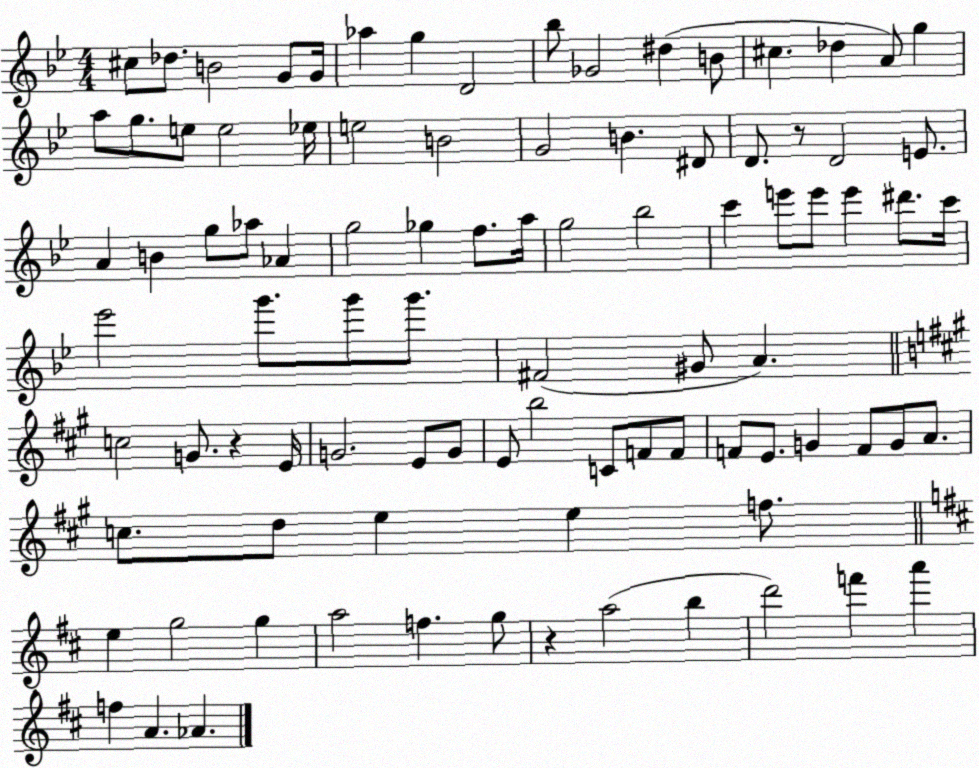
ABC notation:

X:1
T:
M:4/4
L:1/8
K:Bb
^c _d3/2 =B4 G G/2 | _a2 g2 D4 | b _G4 (^d2 =B | ^c3 _d2 A) g2 |
a g3/2 =e =e4 _e/2 | =e4 =B4 | G4 =B3 ^D | D3/2 z D4 =E3/2 |
A2 =B2 g _a _A2 | g4 _g2 f3/2 a/2 | g4 b4 | c'2 =e' =e' =e'2 ^d'3/2 c'/2 |
e'4 g'3/2 g' g'3/2 | (^F4 ^G A3) ||
K:A
=c4 =G3/2 z2 E/2 | =G6 E =G | E b4 =C =F =F | =F E3/2 =G2 =F =G A3/2 |
=c3/2 d e2 e2 =f3/2 ||
K:D
e2 g4 g2 | a4 =f3 g | z2 (a4 b2 | d'4) =f'2 a'2 |
=f2 A3 _A3 |]